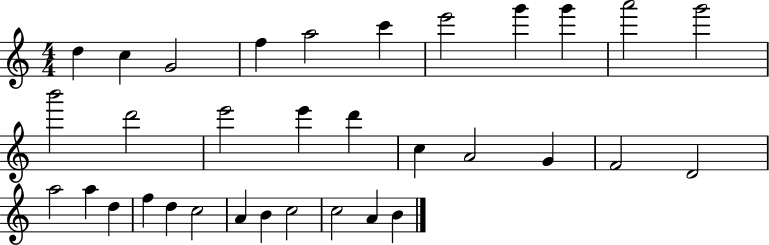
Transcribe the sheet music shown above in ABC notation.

X:1
T:
M:4/4
L:1/8
K:C
d2 c2 G4 | f2 a4 c'2 | e'4 g'2 g'2 | a'4 g'4 |
b'4 d'4 | e'4 e'2 d'2 | c2 A4 G2 | F4 D4 |
a4 a2 d2 | f2 d2 c4 | A2 B2 c4 | c4 A2 B2 |]